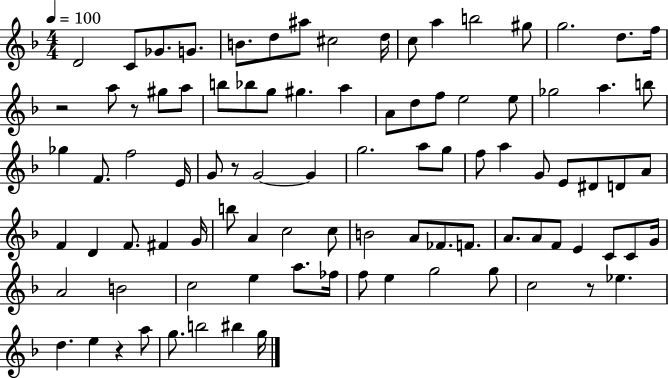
D4/h C4/e Gb4/e. G4/e. B4/e. D5/e A#5/e C#5/h D5/s C5/e A5/q B5/h G#5/e G5/h. D5/e. F5/s R/h A5/e R/e G#5/e A5/e B5/e Bb5/e G5/e G#5/q. A5/q A4/e D5/e F5/e E5/h E5/e Gb5/h A5/q. B5/e Gb5/q F4/e. F5/h E4/s G4/e R/e G4/h G4/q G5/h. A5/e G5/e F5/e A5/q G4/e E4/e D#4/e D4/e A4/e F4/q D4/q F4/e. F#4/q G4/s B5/e A4/q C5/h C5/e B4/h A4/e Fb4/e. F4/e. A4/e. A4/e F4/e E4/q C4/e C4/e G4/s A4/h B4/h C5/h E5/q A5/e. Fb5/s F5/e E5/q G5/h G5/e C5/h R/e Eb5/q. D5/q. E5/q R/q A5/e G5/e. B5/h B#5/q G5/s